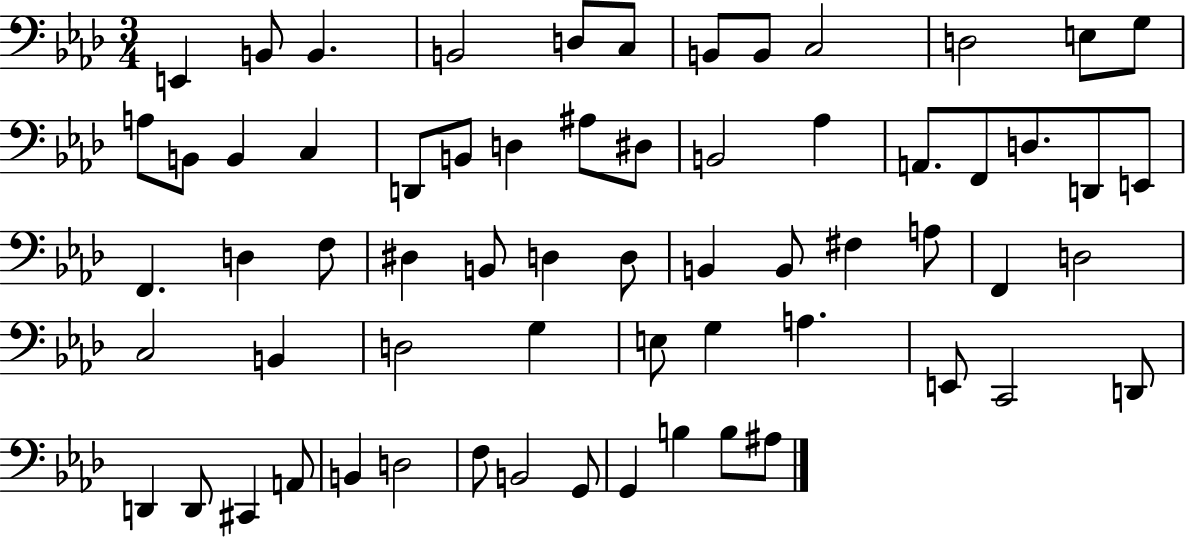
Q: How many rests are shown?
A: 0